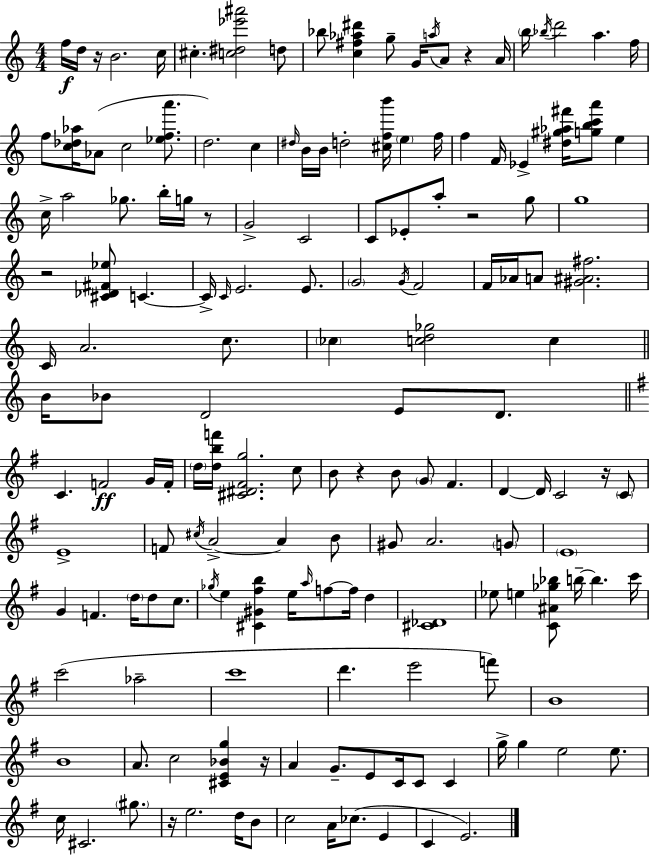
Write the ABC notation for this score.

X:1
T:
M:4/4
L:1/8
K:Am
!f!f/2 d/2 z/2 B6 c/2 | .^c3 [=c^d_e'^a']4 =d | _b [c^f_a^d']2 !tenuto!g G/2 {/=a/2} =A z2 =A/2 | b/2 {/_b/2} d'4 a3 f/2 |
f [c_d_a]/2 (_A c4 [_ef=a']3/2 | d6) c2 | {^d/2} B/2 B/2 .=d4 [^cfb']/2 e2 f/2 | f2 F/2 !accent!_E2 [^d^g_a^f']/2 [=gbc'=a'] =e2 |
!accent!c/2 a4 _g3/2 .b/2 =g/2 z | !accent!G4 C4 | C ._E .a z4 g | g8 |
z4 [^C_D^F_e] =C3- | !accent!C/2 {C/2} E6 E3/2 | G4 {/G/2} F4 | F/2 _A/2 =A [^G^A^f]6 |
C/2 A6 c3/2 | _c2 [=cd_g]4 =c2 ||
K:C
B/2 _B D4 E D3/2 ||
K:G
C3 !ff!=F4 G/2 .=F/2 | d/2 [db=f']/2 [^C^D^Fg]6 =c | B z2 B G F3 | D2- D/2 C4 z/2 C |
!accent!E8 | =F {/^c/2} !accent!A4- A2 B | ^G A6 =G | E8 |
G2 =F3 d/2 d c3/2 | {/_g/2} e2 [^C^Gfb]2 e/2 {a/2} =f- =f/2 d2 | [^C_D]8 | _e =e2 [C^A_g_b] !tenuto!=b/2- =b3 c'/2 |
(c'4 !tenuto!_a4 | c'8 | d'3 e'4 =f') | B8 |
B8 | A3/2 c4 [^CE_Bg]2 z/2 | A2 !tenuto!G3/2 E C/2 C C2 | !accent!g/2 g2 e4 e3/2 |
c/2 ^C6 ^g3/2 | z/2 e6 d/2 B | c4 A/2 (_c3/2 E2 | C2 E6) |]